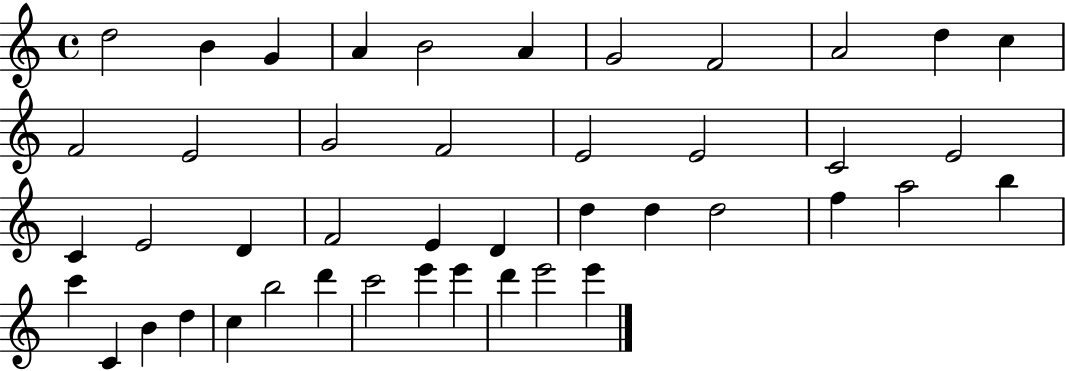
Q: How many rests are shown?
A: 0